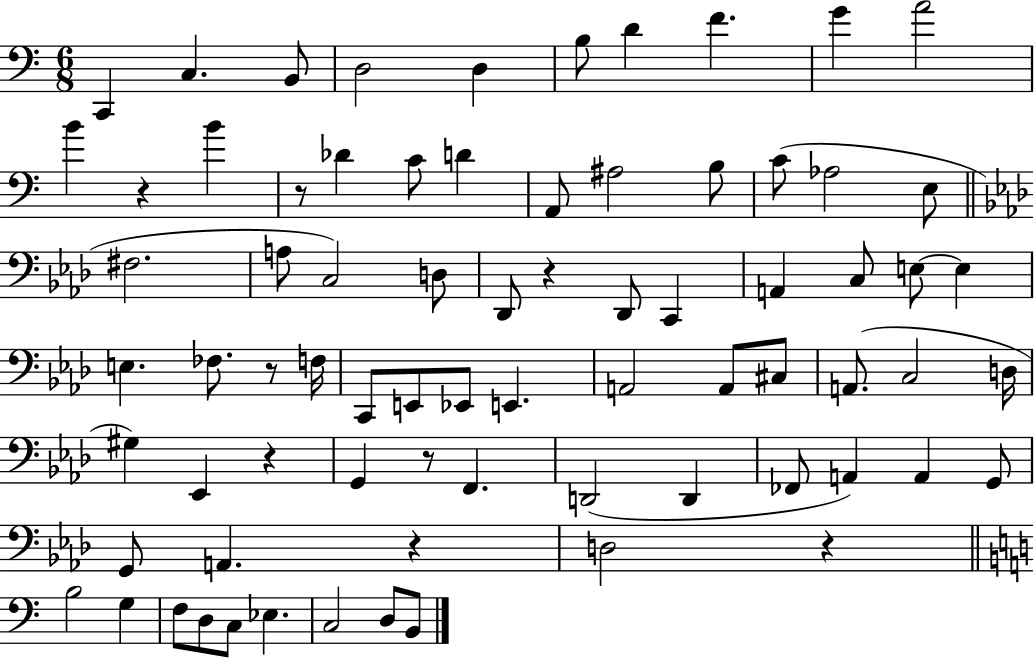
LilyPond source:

{
  \clef bass
  \numericTimeSignature
  \time 6/8
  \key c \major
  c,4 c4. b,8 | d2 d4 | b8 d'4 f'4. | g'4 a'2 | \break b'4 r4 b'4 | r8 des'4 c'8 d'4 | a,8 ais2 b8 | c'8( aes2 e8 | \break \bar "||" \break \key f \minor fis2. | a8 c2) d8 | des,8 r4 des,8 c,4 | a,4 c8 e8~ e4 | \break e4. fes8. r8 f16 | c,8 e,8 ees,8 e,4. | a,2 a,8 cis8 | a,8.( c2 d16 | \break gis4) ees,4 r4 | g,4 r8 f,4. | d,2( d,4 | fes,8 a,4) a,4 g,8 | \break g,8 a,4. r4 | d2 r4 | \bar "||" \break \key c \major b2 g4 | f8 d8 c8 ees4. | c2 d8 b,8 | \bar "|."
}